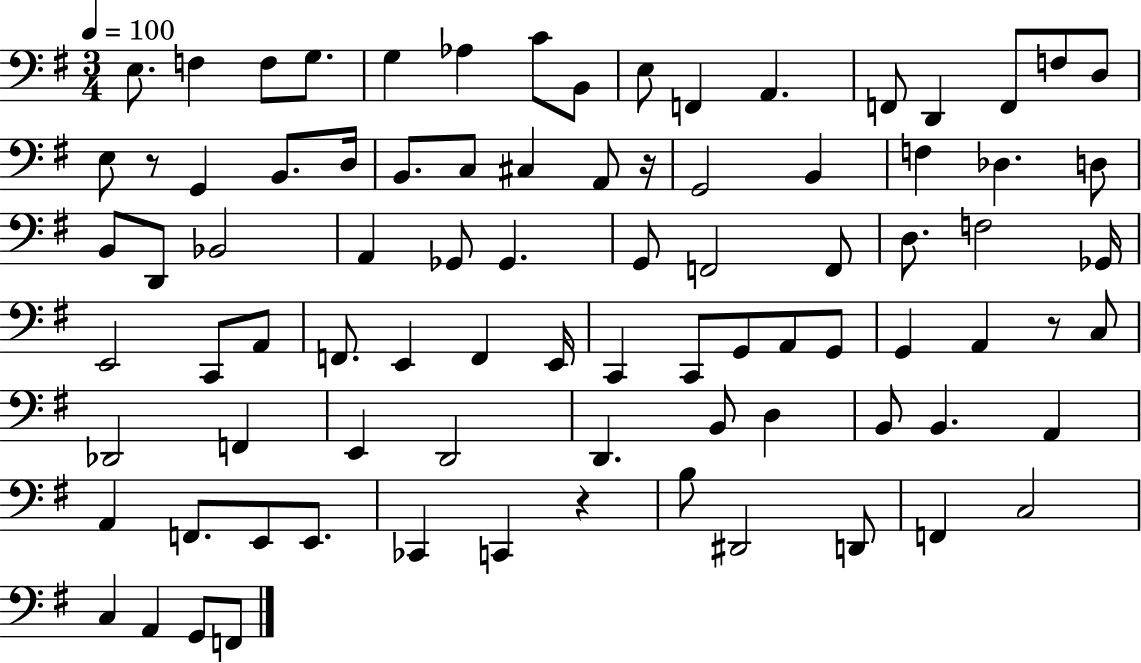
{
  \clef bass
  \numericTimeSignature
  \time 3/4
  \key g \major
  \tempo 4 = 100
  e8. f4 f8 g8. | g4 aes4 c'8 b,8 | e8 f,4 a,4. | f,8 d,4 f,8 f8 d8 | \break e8 r8 g,4 b,8. d16 | b,8. c8 cis4 a,8 r16 | g,2 b,4 | f4 des4. d8 | \break b,8 d,8 bes,2 | a,4 ges,8 ges,4. | g,8 f,2 f,8 | d8. f2 ges,16 | \break e,2 c,8 a,8 | f,8. e,4 f,4 e,16 | c,4 c,8 g,8 a,8 g,8 | g,4 a,4 r8 c8 | \break des,2 f,4 | e,4 d,2 | d,4. b,8 d4 | b,8 b,4. a,4 | \break a,4 f,8. e,8 e,8. | ces,4 c,4 r4 | b8 dis,2 d,8 | f,4 c2 | \break c4 a,4 g,8 f,8 | \bar "|."
}